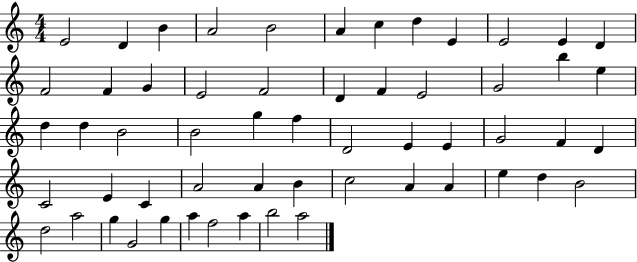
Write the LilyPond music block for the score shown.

{
  \clef treble
  \numericTimeSignature
  \time 4/4
  \key c \major
  e'2 d'4 b'4 | a'2 b'2 | a'4 c''4 d''4 e'4 | e'2 e'4 d'4 | \break f'2 f'4 g'4 | e'2 f'2 | d'4 f'4 e'2 | g'2 b''4 e''4 | \break d''4 d''4 b'2 | b'2 g''4 f''4 | d'2 e'4 e'4 | g'2 f'4 d'4 | \break c'2 e'4 c'4 | a'2 a'4 b'4 | c''2 a'4 a'4 | e''4 d''4 b'2 | \break d''2 a''2 | g''4 g'2 g''4 | a''4 f''2 a''4 | b''2 a''2 | \break \bar "|."
}